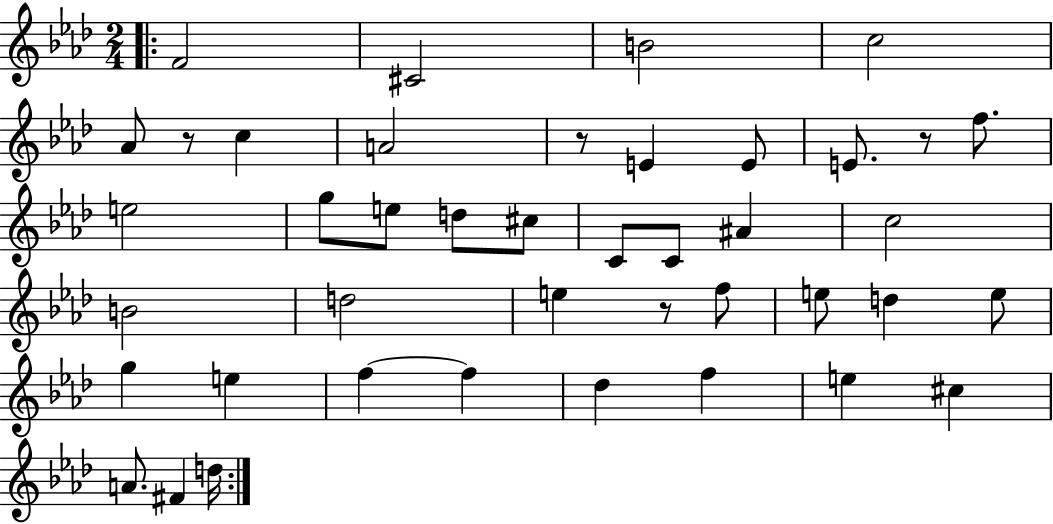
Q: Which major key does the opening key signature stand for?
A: Ab major